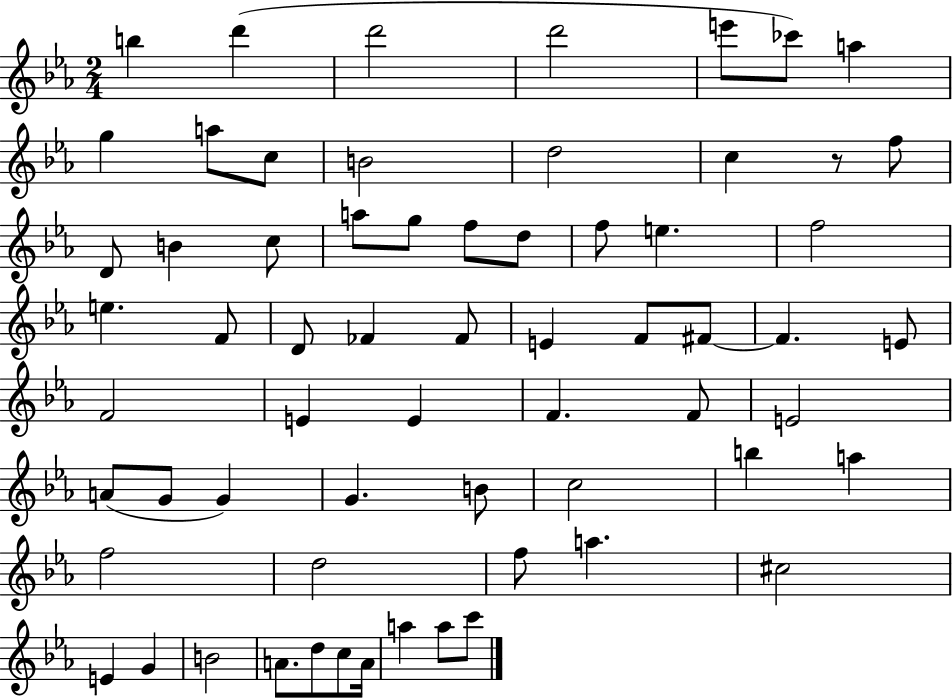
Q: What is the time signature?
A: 2/4